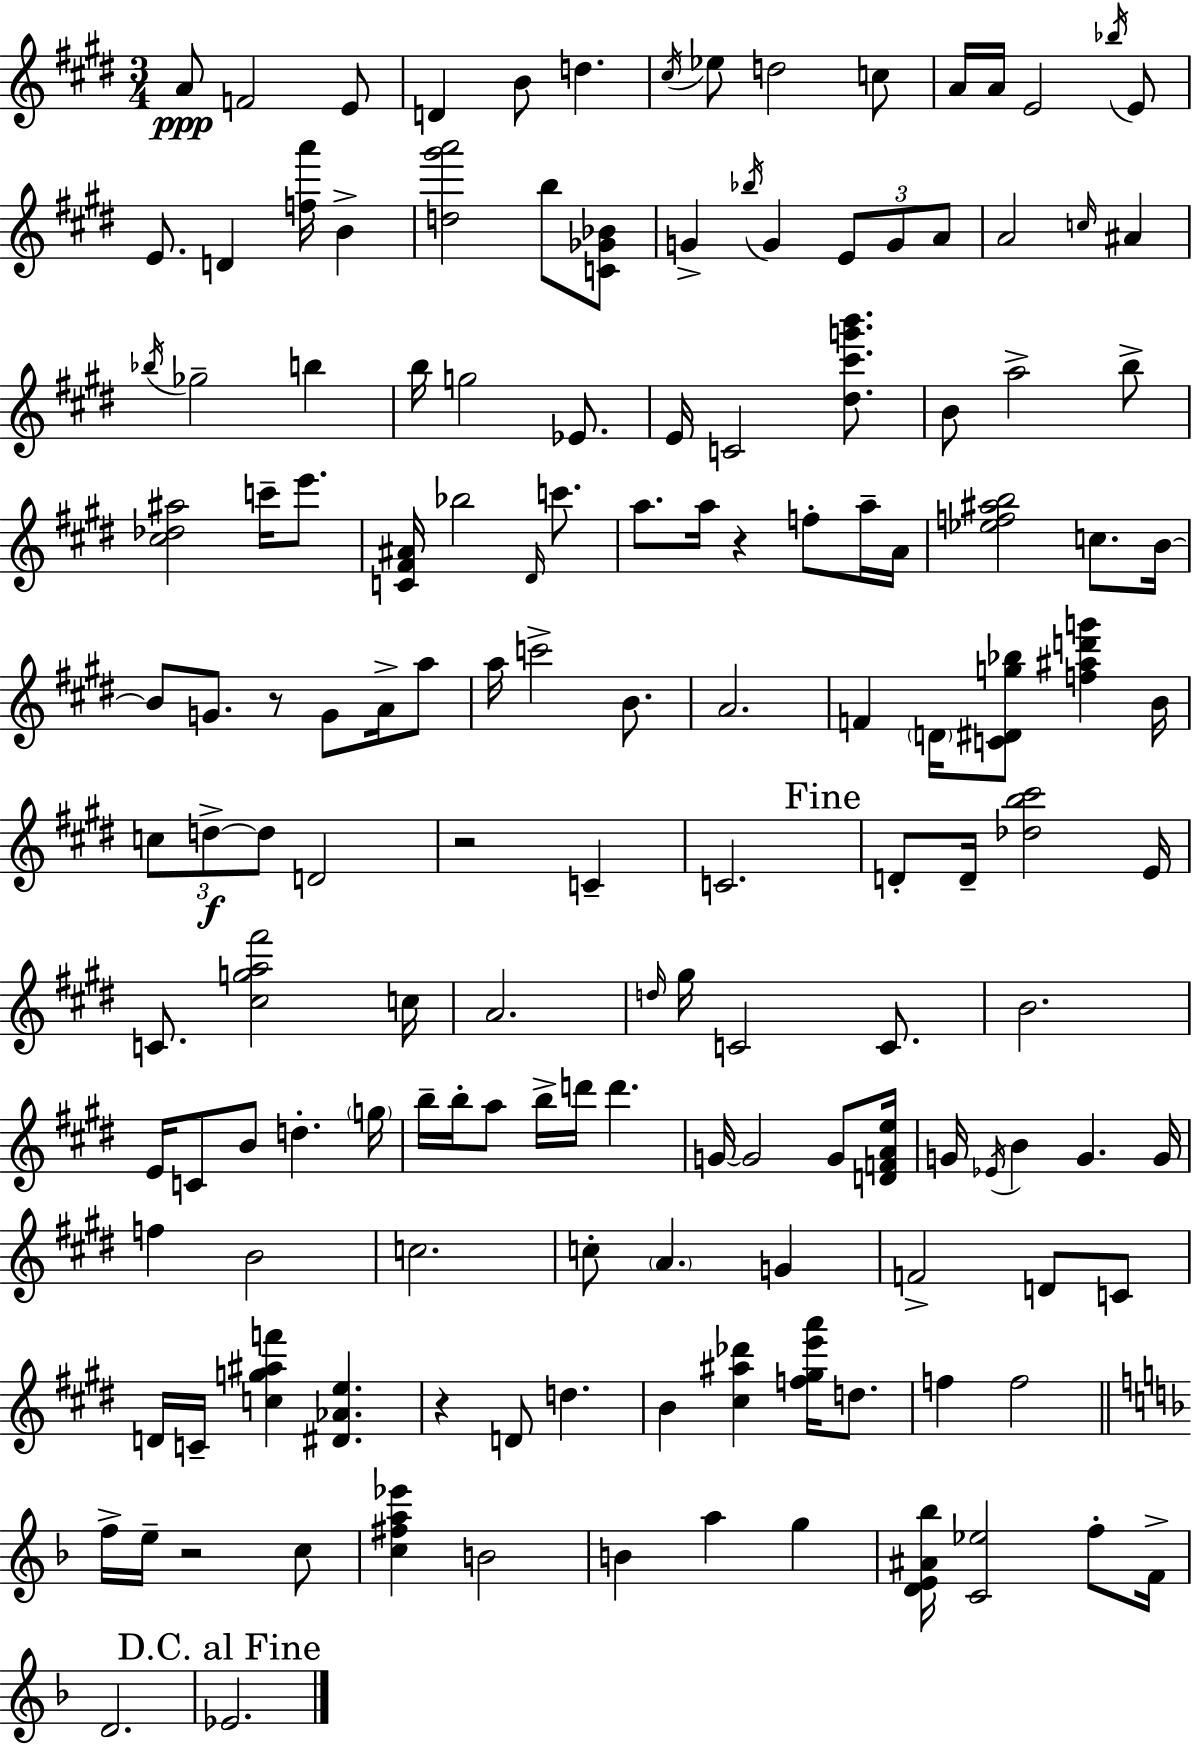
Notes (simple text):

A4/e F4/h E4/e D4/q B4/e D5/q. {C#5/s} Eb5/e D5/h C5/e A4/s A4/s E4/h {Bb5/s} E4/e E4/e. D4/q [F5,A6]/s B4/q [D5,G#6,A6]/h B5/e [C4,Gb4,Bb4]/e G4/q {Bb5/s} G4/q 3(E4/e G4/e A4/e) A4/h {C5/s} A#4/q {Bb5/s} Gb5/h B5/q B5/s G5/h Eb4/e. E4/s C4/h [D#5,C#6,G6,B6]/e. B4/e A5/h B5/e [C#5,Db5,A#5]/h C6/s E6/e. [C4,F#4,A#4]/s Bb5/h {D#4/s} C6/e. A5/e. A5/s R/q F5/e A5/s A4/s [Eb5,F5,A#5,B5]/h C5/e. B4/s B4/e G4/e. R/e G4/e A4/s A5/e A5/s C6/h B4/e. A4/h. F4/q D4/s [C4,D#4,G5,Bb5]/e [F5,A#5,D6,G6]/q B4/s 3(C5/e D5/e D5/e) D4/h R/h C4/q C4/h. D4/e D4/s [Db5,B5,C#6]/h E4/s C4/e. [C#5,G5,A5,F#6]/h C5/s A4/h. {D5/s} G#5/s C4/h C4/e. B4/h. E4/s C4/e B4/e D5/q. G5/s B5/s B5/s A5/e B5/s D6/s D6/q. G4/s G4/h G4/e [D4,F4,A4,E5]/s G4/s {Eb4/s} B4/q G4/q. G4/s F5/q B4/h C5/h. C5/e A4/q. G4/q F4/h D4/e C4/e D4/s C4/s [C5,G5,A#5,F6]/q [D#4,Ab4,E5]/q. R/q D4/e D5/q. B4/q [C#5,A#5,Db6]/q [F5,G#5,E6,A6]/s D5/e. F5/q F5/h F5/s E5/s R/h C5/e [C5,F#5,A5,Eb6]/q B4/h B4/q A5/q G5/q [D4,E4,A#4,Bb5]/s [C4,Eb5]/h F5/e F4/s D4/h. Eb4/h.